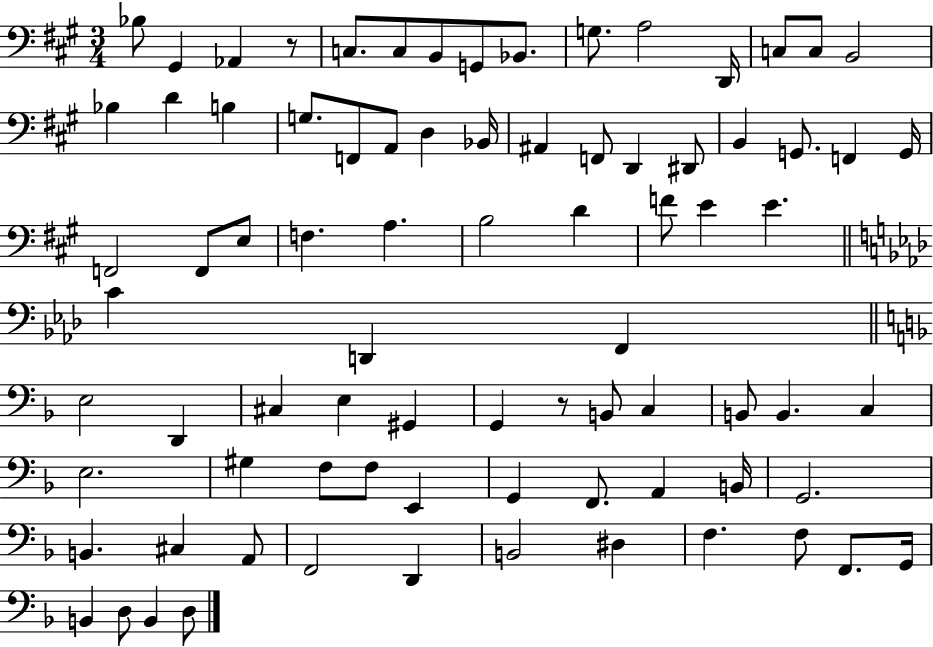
Bb3/e G#2/q Ab2/q R/e C3/e. C3/e B2/e G2/e Bb2/e. G3/e. A3/h D2/s C3/e C3/e B2/h Bb3/q D4/q B3/q G3/e. F2/e A2/e D3/q Bb2/s A#2/q F2/e D2/q D#2/e B2/q G2/e. F2/q G2/s F2/h F2/e E3/e F3/q. A3/q. B3/h D4/q F4/e E4/q E4/q. C4/q D2/q F2/q E3/h D2/q C#3/q E3/q G#2/q G2/q R/e B2/e C3/q B2/e B2/q. C3/q E3/h. G#3/q F3/e F3/e E2/q G2/q F2/e. A2/q B2/s G2/h. B2/q. C#3/q A2/e F2/h D2/q B2/h D#3/q F3/q. F3/e F2/e. G2/s B2/q D3/e B2/q D3/e